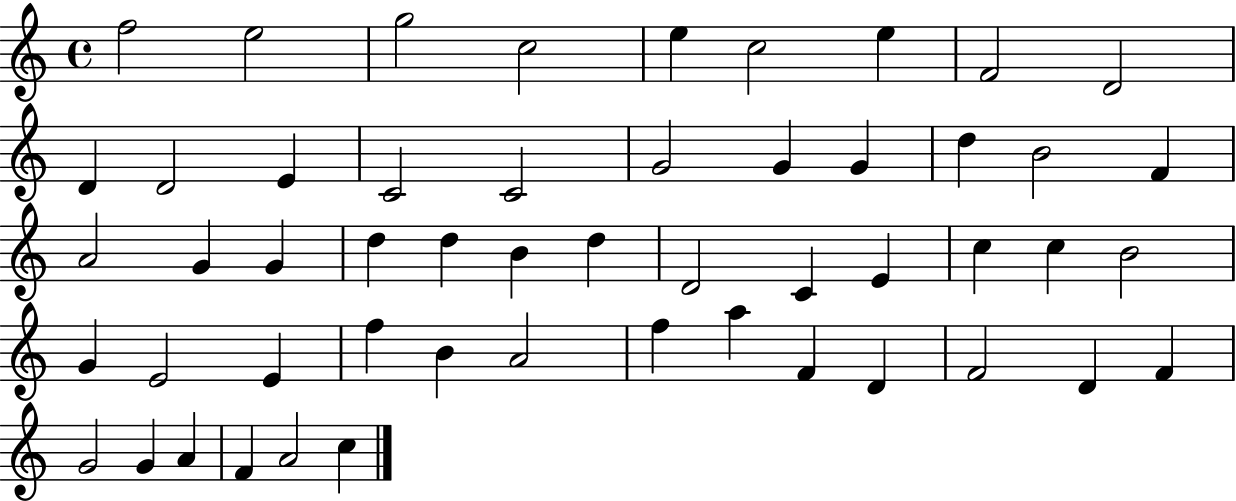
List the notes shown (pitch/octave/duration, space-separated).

F5/h E5/h G5/h C5/h E5/q C5/h E5/q F4/h D4/h D4/q D4/h E4/q C4/h C4/h G4/h G4/q G4/q D5/q B4/h F4/q A4/h G4/q G4/q D5/q D5/q B4/q D5/q D4/h C4/q E4/q C5/q C5/q B4/h G4/q E4/h E4/q F5/q B4/q A4/h F5/q A5/q F4/q D4/q F4/h D4/q F4/q G4/h G4/q A4/q F4/q A4/h C5/q